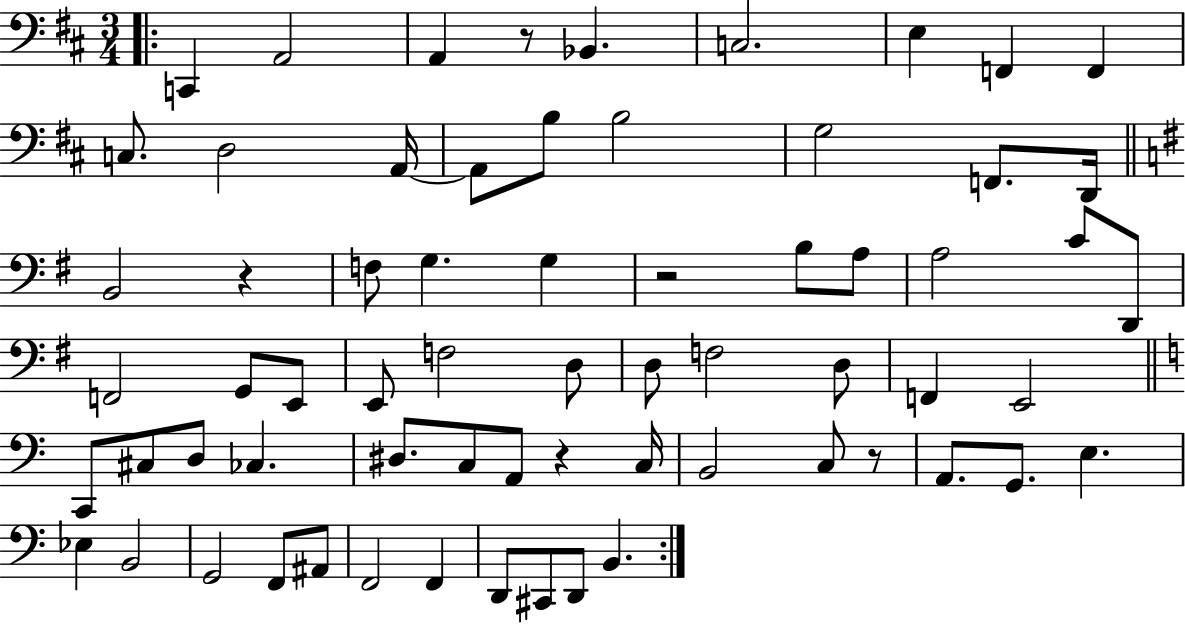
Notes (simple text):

C2/q A2/h A2/q R/e Bb2/q. C3/h. E3/q F2/q F2/q C3/e. D3/h A2/s A2/e B3/e B3/h G3/h F2/e. D2/s B2/h R/q F3/e G3/q. G3/q R/h B3/e A3/e A3/h C4/e D2/e F2/h G2/e E2/e E2/e F3/h D3/e D3/e F3/h D3/e F2/q E2/h C2/e C#3/e D3/e Cb3/q. D#3/e. C3/e A2/e R/q C3/s B2/h C3/e R/e A2/e. G2/e. E3/q. Eb3/q B2/h G2/h F2/e A#2/e F2/h F2/q D2/e C#2/e D2/e B2/q.